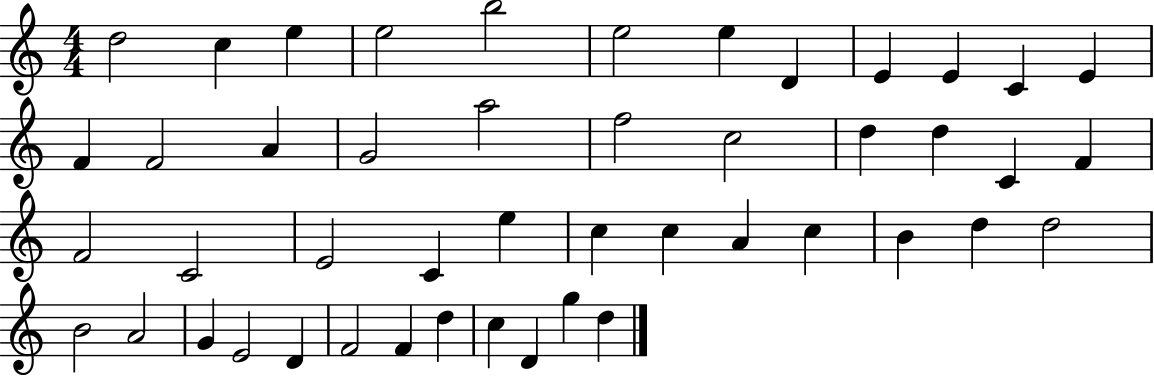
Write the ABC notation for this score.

X:1
T:
M:4/4
L:1/8
K:C
d4 c2 e2 | e4 b4 | e4 e2 D2 | E2 E2 C2 E2 |
F2 F4 A2 | G4 a4 | f4 c4 | d2 d2 C2 F2 |
F4 C4 | E4 C2 e2 | c2 c2 A2 c2 | B2 d2 d4 |
B4 A4 | G2 E4 D2 | F4 F2 d2 | c2 D2 g2 d2 |]